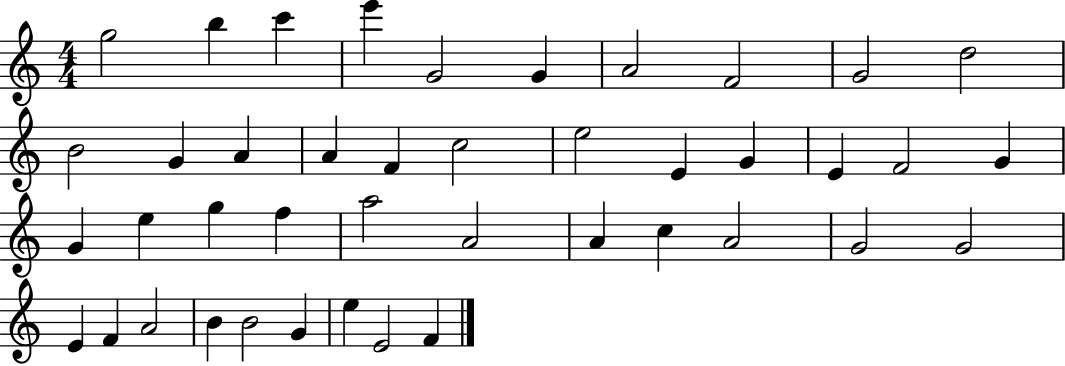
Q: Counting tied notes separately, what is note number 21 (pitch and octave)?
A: F4